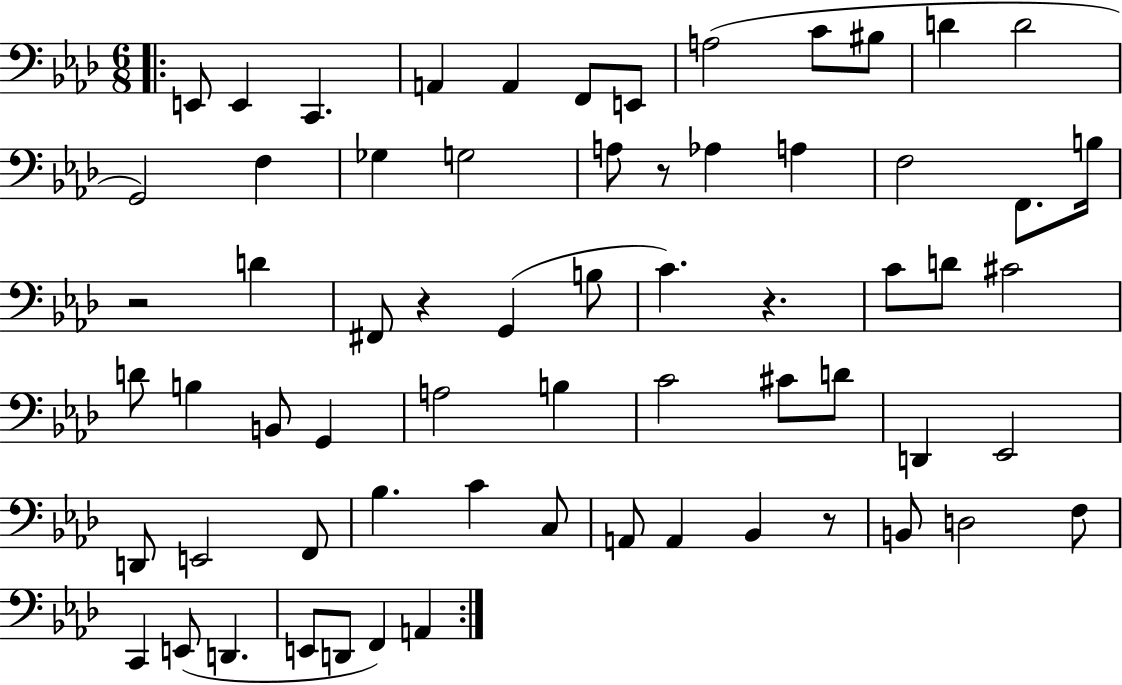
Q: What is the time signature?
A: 6/8